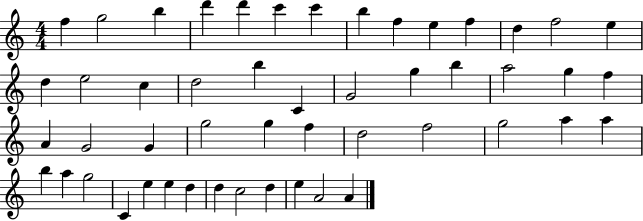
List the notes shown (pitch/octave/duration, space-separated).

F5/q G5/h B5/q D6/q D6/q C6/q C6/q B5/q F5/q E5/q F5/q D5/q F5/h E5/q D5/q E5/h C5/q D5/h B5/q C4/q G4/h G5/q B5/q A5/h G5/q F5/q A4/q G4/h G4/q G5/h G5/q F5/q D5/h F5/h G5/h A5/q A5/q B5/q A5/q G5/h C4/q E5/q E5/q D5/q D5/q C5/h D5/q E5/q A4/h A4/q